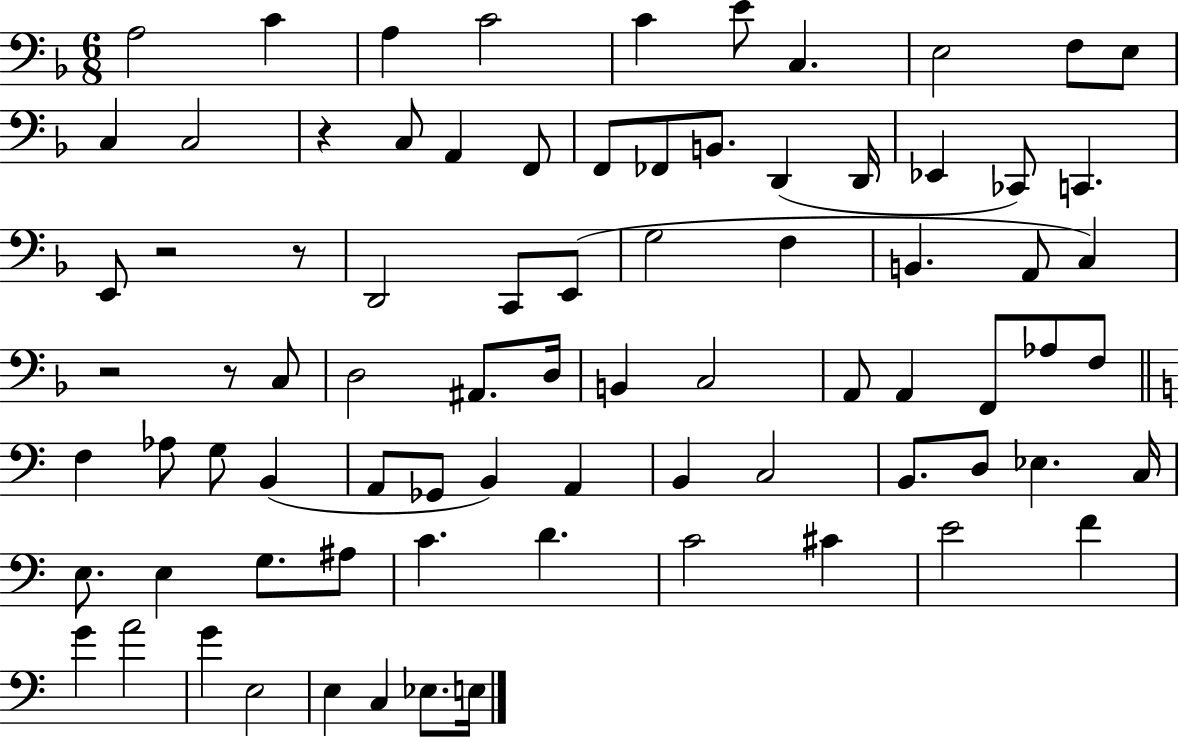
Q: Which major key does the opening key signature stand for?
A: F major